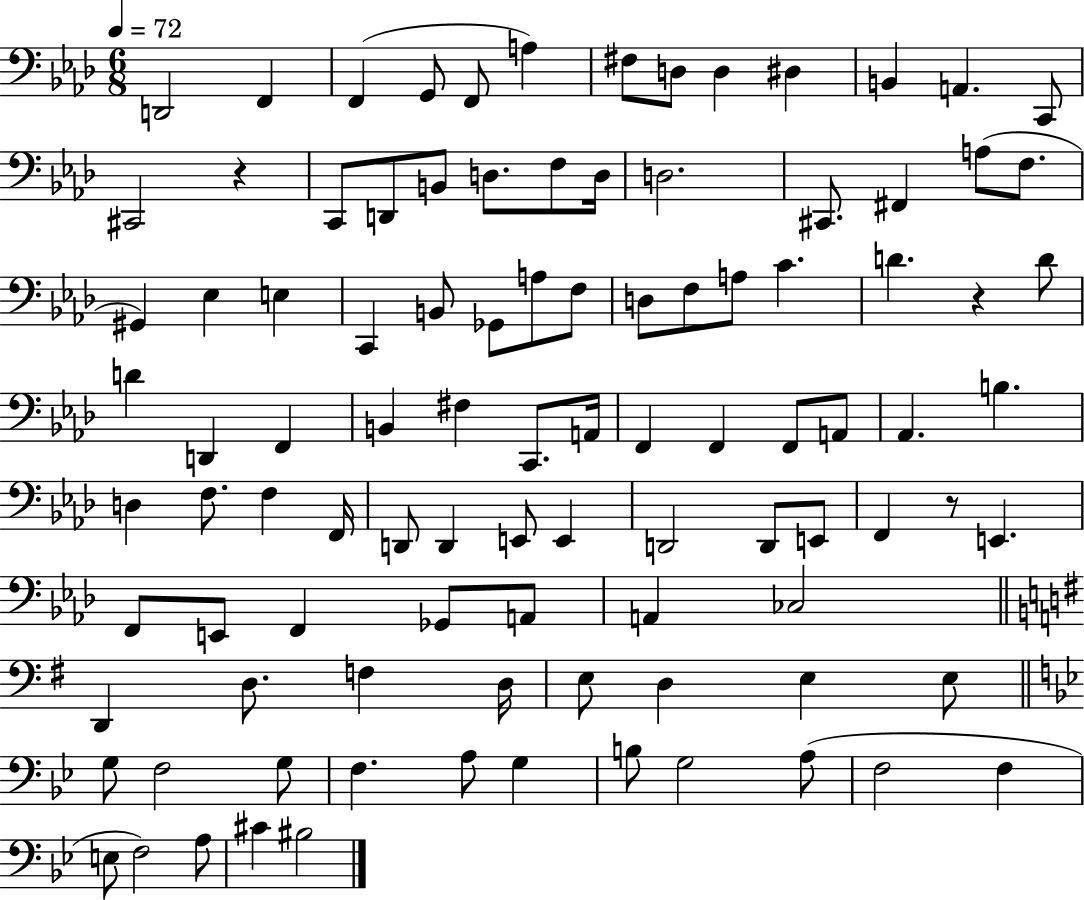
{
  \clef bass
  \numericTimeSignature
  \time 6/8
  \key aes \major
  \tempo 4 = 72
  d,2 f,4 | f,4( g,8 f,8 a4) | fis8 d8 d4 dis4 | b,4 a,4. c,8 | \break cis,2 r4 | c,8 d,8 b,8 d8. f8 d16 | d2. | cis,8. fis,4 a8( f8. | \break gis,4) ees4 e4 | c,4 b,8 ges,8 a8 f8 | d8 f8 a8 c'4. | d'4. r4 d'8 | \break d'4 d,4 f,4 | b,4 fis4 c,8. a,16 | f,4 f,4 f,8 a,8 | aes,4. b4. | \break d4 f8. f4 f,16 | d,8 d,4 e,8 e,4 | d,2 d,8 e,8 | f,4 r8 e,4. | \break f,8 e,8 f,4 ges,8 a,8 | a,4 ces2 | \bar "||" \break \key g \major d,4 d8. f4 d16 | e8 d4 e4 e8 | \bar "||" \break \key bes \major g8 f2 g8 | f4. a8 g4 | b8 g2 a8( | f2 f4 | \break e8 f2) a8 | cis'4 bis2 | \bar "|."
}